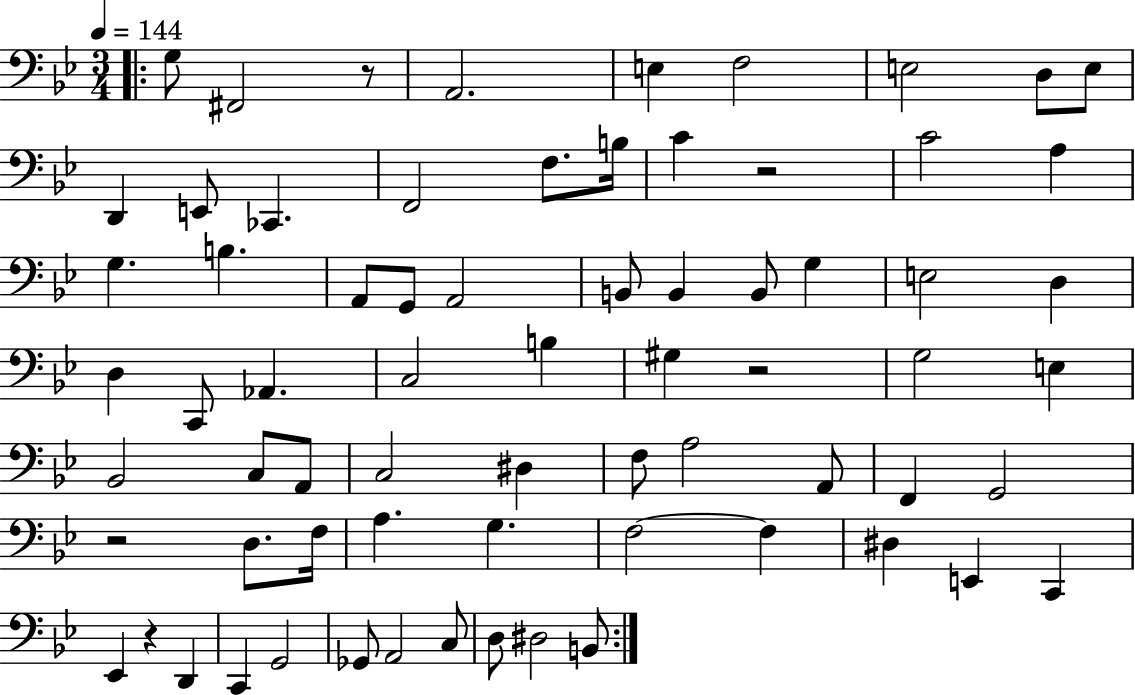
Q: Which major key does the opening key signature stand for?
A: Bb major